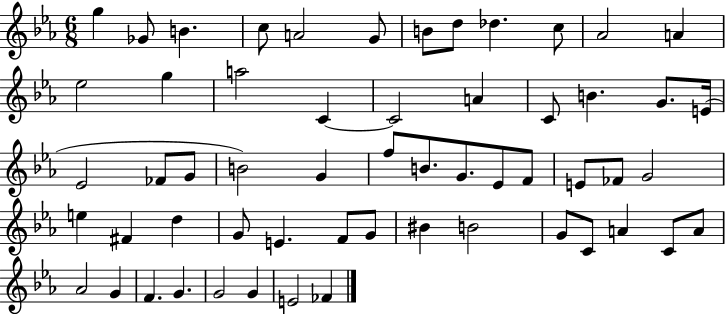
{
  \clef treble
  \numericTimeSignature
  \time 6/8
  \key ees \major
  g''4 ges'8 b'4. | c''8 a'2 g'8 | b'8 d''8 des''4. c''8 | aes'2 a'4 | \break ees''2 g''4 | a''2 c'4~ | c'2 a'4 | c'8 b'4. g'8. e'16( | \break ees'2 fes'8 g'8 | b'2) g'4 | f''8 b'8. g'8. ees'8 f'8 | e'8 fes'8 g'2 | \break e''4 fis'4 d''4 | g'8 e'4. f'8 g'8 | bis'4 b'2 | g'8 c'8 a'4 c'8 a'8 | \break aes'2 g'4 | f'4. g'4. | g'2 g'4 | e'2 fes'4 | \break \bar "|."
}